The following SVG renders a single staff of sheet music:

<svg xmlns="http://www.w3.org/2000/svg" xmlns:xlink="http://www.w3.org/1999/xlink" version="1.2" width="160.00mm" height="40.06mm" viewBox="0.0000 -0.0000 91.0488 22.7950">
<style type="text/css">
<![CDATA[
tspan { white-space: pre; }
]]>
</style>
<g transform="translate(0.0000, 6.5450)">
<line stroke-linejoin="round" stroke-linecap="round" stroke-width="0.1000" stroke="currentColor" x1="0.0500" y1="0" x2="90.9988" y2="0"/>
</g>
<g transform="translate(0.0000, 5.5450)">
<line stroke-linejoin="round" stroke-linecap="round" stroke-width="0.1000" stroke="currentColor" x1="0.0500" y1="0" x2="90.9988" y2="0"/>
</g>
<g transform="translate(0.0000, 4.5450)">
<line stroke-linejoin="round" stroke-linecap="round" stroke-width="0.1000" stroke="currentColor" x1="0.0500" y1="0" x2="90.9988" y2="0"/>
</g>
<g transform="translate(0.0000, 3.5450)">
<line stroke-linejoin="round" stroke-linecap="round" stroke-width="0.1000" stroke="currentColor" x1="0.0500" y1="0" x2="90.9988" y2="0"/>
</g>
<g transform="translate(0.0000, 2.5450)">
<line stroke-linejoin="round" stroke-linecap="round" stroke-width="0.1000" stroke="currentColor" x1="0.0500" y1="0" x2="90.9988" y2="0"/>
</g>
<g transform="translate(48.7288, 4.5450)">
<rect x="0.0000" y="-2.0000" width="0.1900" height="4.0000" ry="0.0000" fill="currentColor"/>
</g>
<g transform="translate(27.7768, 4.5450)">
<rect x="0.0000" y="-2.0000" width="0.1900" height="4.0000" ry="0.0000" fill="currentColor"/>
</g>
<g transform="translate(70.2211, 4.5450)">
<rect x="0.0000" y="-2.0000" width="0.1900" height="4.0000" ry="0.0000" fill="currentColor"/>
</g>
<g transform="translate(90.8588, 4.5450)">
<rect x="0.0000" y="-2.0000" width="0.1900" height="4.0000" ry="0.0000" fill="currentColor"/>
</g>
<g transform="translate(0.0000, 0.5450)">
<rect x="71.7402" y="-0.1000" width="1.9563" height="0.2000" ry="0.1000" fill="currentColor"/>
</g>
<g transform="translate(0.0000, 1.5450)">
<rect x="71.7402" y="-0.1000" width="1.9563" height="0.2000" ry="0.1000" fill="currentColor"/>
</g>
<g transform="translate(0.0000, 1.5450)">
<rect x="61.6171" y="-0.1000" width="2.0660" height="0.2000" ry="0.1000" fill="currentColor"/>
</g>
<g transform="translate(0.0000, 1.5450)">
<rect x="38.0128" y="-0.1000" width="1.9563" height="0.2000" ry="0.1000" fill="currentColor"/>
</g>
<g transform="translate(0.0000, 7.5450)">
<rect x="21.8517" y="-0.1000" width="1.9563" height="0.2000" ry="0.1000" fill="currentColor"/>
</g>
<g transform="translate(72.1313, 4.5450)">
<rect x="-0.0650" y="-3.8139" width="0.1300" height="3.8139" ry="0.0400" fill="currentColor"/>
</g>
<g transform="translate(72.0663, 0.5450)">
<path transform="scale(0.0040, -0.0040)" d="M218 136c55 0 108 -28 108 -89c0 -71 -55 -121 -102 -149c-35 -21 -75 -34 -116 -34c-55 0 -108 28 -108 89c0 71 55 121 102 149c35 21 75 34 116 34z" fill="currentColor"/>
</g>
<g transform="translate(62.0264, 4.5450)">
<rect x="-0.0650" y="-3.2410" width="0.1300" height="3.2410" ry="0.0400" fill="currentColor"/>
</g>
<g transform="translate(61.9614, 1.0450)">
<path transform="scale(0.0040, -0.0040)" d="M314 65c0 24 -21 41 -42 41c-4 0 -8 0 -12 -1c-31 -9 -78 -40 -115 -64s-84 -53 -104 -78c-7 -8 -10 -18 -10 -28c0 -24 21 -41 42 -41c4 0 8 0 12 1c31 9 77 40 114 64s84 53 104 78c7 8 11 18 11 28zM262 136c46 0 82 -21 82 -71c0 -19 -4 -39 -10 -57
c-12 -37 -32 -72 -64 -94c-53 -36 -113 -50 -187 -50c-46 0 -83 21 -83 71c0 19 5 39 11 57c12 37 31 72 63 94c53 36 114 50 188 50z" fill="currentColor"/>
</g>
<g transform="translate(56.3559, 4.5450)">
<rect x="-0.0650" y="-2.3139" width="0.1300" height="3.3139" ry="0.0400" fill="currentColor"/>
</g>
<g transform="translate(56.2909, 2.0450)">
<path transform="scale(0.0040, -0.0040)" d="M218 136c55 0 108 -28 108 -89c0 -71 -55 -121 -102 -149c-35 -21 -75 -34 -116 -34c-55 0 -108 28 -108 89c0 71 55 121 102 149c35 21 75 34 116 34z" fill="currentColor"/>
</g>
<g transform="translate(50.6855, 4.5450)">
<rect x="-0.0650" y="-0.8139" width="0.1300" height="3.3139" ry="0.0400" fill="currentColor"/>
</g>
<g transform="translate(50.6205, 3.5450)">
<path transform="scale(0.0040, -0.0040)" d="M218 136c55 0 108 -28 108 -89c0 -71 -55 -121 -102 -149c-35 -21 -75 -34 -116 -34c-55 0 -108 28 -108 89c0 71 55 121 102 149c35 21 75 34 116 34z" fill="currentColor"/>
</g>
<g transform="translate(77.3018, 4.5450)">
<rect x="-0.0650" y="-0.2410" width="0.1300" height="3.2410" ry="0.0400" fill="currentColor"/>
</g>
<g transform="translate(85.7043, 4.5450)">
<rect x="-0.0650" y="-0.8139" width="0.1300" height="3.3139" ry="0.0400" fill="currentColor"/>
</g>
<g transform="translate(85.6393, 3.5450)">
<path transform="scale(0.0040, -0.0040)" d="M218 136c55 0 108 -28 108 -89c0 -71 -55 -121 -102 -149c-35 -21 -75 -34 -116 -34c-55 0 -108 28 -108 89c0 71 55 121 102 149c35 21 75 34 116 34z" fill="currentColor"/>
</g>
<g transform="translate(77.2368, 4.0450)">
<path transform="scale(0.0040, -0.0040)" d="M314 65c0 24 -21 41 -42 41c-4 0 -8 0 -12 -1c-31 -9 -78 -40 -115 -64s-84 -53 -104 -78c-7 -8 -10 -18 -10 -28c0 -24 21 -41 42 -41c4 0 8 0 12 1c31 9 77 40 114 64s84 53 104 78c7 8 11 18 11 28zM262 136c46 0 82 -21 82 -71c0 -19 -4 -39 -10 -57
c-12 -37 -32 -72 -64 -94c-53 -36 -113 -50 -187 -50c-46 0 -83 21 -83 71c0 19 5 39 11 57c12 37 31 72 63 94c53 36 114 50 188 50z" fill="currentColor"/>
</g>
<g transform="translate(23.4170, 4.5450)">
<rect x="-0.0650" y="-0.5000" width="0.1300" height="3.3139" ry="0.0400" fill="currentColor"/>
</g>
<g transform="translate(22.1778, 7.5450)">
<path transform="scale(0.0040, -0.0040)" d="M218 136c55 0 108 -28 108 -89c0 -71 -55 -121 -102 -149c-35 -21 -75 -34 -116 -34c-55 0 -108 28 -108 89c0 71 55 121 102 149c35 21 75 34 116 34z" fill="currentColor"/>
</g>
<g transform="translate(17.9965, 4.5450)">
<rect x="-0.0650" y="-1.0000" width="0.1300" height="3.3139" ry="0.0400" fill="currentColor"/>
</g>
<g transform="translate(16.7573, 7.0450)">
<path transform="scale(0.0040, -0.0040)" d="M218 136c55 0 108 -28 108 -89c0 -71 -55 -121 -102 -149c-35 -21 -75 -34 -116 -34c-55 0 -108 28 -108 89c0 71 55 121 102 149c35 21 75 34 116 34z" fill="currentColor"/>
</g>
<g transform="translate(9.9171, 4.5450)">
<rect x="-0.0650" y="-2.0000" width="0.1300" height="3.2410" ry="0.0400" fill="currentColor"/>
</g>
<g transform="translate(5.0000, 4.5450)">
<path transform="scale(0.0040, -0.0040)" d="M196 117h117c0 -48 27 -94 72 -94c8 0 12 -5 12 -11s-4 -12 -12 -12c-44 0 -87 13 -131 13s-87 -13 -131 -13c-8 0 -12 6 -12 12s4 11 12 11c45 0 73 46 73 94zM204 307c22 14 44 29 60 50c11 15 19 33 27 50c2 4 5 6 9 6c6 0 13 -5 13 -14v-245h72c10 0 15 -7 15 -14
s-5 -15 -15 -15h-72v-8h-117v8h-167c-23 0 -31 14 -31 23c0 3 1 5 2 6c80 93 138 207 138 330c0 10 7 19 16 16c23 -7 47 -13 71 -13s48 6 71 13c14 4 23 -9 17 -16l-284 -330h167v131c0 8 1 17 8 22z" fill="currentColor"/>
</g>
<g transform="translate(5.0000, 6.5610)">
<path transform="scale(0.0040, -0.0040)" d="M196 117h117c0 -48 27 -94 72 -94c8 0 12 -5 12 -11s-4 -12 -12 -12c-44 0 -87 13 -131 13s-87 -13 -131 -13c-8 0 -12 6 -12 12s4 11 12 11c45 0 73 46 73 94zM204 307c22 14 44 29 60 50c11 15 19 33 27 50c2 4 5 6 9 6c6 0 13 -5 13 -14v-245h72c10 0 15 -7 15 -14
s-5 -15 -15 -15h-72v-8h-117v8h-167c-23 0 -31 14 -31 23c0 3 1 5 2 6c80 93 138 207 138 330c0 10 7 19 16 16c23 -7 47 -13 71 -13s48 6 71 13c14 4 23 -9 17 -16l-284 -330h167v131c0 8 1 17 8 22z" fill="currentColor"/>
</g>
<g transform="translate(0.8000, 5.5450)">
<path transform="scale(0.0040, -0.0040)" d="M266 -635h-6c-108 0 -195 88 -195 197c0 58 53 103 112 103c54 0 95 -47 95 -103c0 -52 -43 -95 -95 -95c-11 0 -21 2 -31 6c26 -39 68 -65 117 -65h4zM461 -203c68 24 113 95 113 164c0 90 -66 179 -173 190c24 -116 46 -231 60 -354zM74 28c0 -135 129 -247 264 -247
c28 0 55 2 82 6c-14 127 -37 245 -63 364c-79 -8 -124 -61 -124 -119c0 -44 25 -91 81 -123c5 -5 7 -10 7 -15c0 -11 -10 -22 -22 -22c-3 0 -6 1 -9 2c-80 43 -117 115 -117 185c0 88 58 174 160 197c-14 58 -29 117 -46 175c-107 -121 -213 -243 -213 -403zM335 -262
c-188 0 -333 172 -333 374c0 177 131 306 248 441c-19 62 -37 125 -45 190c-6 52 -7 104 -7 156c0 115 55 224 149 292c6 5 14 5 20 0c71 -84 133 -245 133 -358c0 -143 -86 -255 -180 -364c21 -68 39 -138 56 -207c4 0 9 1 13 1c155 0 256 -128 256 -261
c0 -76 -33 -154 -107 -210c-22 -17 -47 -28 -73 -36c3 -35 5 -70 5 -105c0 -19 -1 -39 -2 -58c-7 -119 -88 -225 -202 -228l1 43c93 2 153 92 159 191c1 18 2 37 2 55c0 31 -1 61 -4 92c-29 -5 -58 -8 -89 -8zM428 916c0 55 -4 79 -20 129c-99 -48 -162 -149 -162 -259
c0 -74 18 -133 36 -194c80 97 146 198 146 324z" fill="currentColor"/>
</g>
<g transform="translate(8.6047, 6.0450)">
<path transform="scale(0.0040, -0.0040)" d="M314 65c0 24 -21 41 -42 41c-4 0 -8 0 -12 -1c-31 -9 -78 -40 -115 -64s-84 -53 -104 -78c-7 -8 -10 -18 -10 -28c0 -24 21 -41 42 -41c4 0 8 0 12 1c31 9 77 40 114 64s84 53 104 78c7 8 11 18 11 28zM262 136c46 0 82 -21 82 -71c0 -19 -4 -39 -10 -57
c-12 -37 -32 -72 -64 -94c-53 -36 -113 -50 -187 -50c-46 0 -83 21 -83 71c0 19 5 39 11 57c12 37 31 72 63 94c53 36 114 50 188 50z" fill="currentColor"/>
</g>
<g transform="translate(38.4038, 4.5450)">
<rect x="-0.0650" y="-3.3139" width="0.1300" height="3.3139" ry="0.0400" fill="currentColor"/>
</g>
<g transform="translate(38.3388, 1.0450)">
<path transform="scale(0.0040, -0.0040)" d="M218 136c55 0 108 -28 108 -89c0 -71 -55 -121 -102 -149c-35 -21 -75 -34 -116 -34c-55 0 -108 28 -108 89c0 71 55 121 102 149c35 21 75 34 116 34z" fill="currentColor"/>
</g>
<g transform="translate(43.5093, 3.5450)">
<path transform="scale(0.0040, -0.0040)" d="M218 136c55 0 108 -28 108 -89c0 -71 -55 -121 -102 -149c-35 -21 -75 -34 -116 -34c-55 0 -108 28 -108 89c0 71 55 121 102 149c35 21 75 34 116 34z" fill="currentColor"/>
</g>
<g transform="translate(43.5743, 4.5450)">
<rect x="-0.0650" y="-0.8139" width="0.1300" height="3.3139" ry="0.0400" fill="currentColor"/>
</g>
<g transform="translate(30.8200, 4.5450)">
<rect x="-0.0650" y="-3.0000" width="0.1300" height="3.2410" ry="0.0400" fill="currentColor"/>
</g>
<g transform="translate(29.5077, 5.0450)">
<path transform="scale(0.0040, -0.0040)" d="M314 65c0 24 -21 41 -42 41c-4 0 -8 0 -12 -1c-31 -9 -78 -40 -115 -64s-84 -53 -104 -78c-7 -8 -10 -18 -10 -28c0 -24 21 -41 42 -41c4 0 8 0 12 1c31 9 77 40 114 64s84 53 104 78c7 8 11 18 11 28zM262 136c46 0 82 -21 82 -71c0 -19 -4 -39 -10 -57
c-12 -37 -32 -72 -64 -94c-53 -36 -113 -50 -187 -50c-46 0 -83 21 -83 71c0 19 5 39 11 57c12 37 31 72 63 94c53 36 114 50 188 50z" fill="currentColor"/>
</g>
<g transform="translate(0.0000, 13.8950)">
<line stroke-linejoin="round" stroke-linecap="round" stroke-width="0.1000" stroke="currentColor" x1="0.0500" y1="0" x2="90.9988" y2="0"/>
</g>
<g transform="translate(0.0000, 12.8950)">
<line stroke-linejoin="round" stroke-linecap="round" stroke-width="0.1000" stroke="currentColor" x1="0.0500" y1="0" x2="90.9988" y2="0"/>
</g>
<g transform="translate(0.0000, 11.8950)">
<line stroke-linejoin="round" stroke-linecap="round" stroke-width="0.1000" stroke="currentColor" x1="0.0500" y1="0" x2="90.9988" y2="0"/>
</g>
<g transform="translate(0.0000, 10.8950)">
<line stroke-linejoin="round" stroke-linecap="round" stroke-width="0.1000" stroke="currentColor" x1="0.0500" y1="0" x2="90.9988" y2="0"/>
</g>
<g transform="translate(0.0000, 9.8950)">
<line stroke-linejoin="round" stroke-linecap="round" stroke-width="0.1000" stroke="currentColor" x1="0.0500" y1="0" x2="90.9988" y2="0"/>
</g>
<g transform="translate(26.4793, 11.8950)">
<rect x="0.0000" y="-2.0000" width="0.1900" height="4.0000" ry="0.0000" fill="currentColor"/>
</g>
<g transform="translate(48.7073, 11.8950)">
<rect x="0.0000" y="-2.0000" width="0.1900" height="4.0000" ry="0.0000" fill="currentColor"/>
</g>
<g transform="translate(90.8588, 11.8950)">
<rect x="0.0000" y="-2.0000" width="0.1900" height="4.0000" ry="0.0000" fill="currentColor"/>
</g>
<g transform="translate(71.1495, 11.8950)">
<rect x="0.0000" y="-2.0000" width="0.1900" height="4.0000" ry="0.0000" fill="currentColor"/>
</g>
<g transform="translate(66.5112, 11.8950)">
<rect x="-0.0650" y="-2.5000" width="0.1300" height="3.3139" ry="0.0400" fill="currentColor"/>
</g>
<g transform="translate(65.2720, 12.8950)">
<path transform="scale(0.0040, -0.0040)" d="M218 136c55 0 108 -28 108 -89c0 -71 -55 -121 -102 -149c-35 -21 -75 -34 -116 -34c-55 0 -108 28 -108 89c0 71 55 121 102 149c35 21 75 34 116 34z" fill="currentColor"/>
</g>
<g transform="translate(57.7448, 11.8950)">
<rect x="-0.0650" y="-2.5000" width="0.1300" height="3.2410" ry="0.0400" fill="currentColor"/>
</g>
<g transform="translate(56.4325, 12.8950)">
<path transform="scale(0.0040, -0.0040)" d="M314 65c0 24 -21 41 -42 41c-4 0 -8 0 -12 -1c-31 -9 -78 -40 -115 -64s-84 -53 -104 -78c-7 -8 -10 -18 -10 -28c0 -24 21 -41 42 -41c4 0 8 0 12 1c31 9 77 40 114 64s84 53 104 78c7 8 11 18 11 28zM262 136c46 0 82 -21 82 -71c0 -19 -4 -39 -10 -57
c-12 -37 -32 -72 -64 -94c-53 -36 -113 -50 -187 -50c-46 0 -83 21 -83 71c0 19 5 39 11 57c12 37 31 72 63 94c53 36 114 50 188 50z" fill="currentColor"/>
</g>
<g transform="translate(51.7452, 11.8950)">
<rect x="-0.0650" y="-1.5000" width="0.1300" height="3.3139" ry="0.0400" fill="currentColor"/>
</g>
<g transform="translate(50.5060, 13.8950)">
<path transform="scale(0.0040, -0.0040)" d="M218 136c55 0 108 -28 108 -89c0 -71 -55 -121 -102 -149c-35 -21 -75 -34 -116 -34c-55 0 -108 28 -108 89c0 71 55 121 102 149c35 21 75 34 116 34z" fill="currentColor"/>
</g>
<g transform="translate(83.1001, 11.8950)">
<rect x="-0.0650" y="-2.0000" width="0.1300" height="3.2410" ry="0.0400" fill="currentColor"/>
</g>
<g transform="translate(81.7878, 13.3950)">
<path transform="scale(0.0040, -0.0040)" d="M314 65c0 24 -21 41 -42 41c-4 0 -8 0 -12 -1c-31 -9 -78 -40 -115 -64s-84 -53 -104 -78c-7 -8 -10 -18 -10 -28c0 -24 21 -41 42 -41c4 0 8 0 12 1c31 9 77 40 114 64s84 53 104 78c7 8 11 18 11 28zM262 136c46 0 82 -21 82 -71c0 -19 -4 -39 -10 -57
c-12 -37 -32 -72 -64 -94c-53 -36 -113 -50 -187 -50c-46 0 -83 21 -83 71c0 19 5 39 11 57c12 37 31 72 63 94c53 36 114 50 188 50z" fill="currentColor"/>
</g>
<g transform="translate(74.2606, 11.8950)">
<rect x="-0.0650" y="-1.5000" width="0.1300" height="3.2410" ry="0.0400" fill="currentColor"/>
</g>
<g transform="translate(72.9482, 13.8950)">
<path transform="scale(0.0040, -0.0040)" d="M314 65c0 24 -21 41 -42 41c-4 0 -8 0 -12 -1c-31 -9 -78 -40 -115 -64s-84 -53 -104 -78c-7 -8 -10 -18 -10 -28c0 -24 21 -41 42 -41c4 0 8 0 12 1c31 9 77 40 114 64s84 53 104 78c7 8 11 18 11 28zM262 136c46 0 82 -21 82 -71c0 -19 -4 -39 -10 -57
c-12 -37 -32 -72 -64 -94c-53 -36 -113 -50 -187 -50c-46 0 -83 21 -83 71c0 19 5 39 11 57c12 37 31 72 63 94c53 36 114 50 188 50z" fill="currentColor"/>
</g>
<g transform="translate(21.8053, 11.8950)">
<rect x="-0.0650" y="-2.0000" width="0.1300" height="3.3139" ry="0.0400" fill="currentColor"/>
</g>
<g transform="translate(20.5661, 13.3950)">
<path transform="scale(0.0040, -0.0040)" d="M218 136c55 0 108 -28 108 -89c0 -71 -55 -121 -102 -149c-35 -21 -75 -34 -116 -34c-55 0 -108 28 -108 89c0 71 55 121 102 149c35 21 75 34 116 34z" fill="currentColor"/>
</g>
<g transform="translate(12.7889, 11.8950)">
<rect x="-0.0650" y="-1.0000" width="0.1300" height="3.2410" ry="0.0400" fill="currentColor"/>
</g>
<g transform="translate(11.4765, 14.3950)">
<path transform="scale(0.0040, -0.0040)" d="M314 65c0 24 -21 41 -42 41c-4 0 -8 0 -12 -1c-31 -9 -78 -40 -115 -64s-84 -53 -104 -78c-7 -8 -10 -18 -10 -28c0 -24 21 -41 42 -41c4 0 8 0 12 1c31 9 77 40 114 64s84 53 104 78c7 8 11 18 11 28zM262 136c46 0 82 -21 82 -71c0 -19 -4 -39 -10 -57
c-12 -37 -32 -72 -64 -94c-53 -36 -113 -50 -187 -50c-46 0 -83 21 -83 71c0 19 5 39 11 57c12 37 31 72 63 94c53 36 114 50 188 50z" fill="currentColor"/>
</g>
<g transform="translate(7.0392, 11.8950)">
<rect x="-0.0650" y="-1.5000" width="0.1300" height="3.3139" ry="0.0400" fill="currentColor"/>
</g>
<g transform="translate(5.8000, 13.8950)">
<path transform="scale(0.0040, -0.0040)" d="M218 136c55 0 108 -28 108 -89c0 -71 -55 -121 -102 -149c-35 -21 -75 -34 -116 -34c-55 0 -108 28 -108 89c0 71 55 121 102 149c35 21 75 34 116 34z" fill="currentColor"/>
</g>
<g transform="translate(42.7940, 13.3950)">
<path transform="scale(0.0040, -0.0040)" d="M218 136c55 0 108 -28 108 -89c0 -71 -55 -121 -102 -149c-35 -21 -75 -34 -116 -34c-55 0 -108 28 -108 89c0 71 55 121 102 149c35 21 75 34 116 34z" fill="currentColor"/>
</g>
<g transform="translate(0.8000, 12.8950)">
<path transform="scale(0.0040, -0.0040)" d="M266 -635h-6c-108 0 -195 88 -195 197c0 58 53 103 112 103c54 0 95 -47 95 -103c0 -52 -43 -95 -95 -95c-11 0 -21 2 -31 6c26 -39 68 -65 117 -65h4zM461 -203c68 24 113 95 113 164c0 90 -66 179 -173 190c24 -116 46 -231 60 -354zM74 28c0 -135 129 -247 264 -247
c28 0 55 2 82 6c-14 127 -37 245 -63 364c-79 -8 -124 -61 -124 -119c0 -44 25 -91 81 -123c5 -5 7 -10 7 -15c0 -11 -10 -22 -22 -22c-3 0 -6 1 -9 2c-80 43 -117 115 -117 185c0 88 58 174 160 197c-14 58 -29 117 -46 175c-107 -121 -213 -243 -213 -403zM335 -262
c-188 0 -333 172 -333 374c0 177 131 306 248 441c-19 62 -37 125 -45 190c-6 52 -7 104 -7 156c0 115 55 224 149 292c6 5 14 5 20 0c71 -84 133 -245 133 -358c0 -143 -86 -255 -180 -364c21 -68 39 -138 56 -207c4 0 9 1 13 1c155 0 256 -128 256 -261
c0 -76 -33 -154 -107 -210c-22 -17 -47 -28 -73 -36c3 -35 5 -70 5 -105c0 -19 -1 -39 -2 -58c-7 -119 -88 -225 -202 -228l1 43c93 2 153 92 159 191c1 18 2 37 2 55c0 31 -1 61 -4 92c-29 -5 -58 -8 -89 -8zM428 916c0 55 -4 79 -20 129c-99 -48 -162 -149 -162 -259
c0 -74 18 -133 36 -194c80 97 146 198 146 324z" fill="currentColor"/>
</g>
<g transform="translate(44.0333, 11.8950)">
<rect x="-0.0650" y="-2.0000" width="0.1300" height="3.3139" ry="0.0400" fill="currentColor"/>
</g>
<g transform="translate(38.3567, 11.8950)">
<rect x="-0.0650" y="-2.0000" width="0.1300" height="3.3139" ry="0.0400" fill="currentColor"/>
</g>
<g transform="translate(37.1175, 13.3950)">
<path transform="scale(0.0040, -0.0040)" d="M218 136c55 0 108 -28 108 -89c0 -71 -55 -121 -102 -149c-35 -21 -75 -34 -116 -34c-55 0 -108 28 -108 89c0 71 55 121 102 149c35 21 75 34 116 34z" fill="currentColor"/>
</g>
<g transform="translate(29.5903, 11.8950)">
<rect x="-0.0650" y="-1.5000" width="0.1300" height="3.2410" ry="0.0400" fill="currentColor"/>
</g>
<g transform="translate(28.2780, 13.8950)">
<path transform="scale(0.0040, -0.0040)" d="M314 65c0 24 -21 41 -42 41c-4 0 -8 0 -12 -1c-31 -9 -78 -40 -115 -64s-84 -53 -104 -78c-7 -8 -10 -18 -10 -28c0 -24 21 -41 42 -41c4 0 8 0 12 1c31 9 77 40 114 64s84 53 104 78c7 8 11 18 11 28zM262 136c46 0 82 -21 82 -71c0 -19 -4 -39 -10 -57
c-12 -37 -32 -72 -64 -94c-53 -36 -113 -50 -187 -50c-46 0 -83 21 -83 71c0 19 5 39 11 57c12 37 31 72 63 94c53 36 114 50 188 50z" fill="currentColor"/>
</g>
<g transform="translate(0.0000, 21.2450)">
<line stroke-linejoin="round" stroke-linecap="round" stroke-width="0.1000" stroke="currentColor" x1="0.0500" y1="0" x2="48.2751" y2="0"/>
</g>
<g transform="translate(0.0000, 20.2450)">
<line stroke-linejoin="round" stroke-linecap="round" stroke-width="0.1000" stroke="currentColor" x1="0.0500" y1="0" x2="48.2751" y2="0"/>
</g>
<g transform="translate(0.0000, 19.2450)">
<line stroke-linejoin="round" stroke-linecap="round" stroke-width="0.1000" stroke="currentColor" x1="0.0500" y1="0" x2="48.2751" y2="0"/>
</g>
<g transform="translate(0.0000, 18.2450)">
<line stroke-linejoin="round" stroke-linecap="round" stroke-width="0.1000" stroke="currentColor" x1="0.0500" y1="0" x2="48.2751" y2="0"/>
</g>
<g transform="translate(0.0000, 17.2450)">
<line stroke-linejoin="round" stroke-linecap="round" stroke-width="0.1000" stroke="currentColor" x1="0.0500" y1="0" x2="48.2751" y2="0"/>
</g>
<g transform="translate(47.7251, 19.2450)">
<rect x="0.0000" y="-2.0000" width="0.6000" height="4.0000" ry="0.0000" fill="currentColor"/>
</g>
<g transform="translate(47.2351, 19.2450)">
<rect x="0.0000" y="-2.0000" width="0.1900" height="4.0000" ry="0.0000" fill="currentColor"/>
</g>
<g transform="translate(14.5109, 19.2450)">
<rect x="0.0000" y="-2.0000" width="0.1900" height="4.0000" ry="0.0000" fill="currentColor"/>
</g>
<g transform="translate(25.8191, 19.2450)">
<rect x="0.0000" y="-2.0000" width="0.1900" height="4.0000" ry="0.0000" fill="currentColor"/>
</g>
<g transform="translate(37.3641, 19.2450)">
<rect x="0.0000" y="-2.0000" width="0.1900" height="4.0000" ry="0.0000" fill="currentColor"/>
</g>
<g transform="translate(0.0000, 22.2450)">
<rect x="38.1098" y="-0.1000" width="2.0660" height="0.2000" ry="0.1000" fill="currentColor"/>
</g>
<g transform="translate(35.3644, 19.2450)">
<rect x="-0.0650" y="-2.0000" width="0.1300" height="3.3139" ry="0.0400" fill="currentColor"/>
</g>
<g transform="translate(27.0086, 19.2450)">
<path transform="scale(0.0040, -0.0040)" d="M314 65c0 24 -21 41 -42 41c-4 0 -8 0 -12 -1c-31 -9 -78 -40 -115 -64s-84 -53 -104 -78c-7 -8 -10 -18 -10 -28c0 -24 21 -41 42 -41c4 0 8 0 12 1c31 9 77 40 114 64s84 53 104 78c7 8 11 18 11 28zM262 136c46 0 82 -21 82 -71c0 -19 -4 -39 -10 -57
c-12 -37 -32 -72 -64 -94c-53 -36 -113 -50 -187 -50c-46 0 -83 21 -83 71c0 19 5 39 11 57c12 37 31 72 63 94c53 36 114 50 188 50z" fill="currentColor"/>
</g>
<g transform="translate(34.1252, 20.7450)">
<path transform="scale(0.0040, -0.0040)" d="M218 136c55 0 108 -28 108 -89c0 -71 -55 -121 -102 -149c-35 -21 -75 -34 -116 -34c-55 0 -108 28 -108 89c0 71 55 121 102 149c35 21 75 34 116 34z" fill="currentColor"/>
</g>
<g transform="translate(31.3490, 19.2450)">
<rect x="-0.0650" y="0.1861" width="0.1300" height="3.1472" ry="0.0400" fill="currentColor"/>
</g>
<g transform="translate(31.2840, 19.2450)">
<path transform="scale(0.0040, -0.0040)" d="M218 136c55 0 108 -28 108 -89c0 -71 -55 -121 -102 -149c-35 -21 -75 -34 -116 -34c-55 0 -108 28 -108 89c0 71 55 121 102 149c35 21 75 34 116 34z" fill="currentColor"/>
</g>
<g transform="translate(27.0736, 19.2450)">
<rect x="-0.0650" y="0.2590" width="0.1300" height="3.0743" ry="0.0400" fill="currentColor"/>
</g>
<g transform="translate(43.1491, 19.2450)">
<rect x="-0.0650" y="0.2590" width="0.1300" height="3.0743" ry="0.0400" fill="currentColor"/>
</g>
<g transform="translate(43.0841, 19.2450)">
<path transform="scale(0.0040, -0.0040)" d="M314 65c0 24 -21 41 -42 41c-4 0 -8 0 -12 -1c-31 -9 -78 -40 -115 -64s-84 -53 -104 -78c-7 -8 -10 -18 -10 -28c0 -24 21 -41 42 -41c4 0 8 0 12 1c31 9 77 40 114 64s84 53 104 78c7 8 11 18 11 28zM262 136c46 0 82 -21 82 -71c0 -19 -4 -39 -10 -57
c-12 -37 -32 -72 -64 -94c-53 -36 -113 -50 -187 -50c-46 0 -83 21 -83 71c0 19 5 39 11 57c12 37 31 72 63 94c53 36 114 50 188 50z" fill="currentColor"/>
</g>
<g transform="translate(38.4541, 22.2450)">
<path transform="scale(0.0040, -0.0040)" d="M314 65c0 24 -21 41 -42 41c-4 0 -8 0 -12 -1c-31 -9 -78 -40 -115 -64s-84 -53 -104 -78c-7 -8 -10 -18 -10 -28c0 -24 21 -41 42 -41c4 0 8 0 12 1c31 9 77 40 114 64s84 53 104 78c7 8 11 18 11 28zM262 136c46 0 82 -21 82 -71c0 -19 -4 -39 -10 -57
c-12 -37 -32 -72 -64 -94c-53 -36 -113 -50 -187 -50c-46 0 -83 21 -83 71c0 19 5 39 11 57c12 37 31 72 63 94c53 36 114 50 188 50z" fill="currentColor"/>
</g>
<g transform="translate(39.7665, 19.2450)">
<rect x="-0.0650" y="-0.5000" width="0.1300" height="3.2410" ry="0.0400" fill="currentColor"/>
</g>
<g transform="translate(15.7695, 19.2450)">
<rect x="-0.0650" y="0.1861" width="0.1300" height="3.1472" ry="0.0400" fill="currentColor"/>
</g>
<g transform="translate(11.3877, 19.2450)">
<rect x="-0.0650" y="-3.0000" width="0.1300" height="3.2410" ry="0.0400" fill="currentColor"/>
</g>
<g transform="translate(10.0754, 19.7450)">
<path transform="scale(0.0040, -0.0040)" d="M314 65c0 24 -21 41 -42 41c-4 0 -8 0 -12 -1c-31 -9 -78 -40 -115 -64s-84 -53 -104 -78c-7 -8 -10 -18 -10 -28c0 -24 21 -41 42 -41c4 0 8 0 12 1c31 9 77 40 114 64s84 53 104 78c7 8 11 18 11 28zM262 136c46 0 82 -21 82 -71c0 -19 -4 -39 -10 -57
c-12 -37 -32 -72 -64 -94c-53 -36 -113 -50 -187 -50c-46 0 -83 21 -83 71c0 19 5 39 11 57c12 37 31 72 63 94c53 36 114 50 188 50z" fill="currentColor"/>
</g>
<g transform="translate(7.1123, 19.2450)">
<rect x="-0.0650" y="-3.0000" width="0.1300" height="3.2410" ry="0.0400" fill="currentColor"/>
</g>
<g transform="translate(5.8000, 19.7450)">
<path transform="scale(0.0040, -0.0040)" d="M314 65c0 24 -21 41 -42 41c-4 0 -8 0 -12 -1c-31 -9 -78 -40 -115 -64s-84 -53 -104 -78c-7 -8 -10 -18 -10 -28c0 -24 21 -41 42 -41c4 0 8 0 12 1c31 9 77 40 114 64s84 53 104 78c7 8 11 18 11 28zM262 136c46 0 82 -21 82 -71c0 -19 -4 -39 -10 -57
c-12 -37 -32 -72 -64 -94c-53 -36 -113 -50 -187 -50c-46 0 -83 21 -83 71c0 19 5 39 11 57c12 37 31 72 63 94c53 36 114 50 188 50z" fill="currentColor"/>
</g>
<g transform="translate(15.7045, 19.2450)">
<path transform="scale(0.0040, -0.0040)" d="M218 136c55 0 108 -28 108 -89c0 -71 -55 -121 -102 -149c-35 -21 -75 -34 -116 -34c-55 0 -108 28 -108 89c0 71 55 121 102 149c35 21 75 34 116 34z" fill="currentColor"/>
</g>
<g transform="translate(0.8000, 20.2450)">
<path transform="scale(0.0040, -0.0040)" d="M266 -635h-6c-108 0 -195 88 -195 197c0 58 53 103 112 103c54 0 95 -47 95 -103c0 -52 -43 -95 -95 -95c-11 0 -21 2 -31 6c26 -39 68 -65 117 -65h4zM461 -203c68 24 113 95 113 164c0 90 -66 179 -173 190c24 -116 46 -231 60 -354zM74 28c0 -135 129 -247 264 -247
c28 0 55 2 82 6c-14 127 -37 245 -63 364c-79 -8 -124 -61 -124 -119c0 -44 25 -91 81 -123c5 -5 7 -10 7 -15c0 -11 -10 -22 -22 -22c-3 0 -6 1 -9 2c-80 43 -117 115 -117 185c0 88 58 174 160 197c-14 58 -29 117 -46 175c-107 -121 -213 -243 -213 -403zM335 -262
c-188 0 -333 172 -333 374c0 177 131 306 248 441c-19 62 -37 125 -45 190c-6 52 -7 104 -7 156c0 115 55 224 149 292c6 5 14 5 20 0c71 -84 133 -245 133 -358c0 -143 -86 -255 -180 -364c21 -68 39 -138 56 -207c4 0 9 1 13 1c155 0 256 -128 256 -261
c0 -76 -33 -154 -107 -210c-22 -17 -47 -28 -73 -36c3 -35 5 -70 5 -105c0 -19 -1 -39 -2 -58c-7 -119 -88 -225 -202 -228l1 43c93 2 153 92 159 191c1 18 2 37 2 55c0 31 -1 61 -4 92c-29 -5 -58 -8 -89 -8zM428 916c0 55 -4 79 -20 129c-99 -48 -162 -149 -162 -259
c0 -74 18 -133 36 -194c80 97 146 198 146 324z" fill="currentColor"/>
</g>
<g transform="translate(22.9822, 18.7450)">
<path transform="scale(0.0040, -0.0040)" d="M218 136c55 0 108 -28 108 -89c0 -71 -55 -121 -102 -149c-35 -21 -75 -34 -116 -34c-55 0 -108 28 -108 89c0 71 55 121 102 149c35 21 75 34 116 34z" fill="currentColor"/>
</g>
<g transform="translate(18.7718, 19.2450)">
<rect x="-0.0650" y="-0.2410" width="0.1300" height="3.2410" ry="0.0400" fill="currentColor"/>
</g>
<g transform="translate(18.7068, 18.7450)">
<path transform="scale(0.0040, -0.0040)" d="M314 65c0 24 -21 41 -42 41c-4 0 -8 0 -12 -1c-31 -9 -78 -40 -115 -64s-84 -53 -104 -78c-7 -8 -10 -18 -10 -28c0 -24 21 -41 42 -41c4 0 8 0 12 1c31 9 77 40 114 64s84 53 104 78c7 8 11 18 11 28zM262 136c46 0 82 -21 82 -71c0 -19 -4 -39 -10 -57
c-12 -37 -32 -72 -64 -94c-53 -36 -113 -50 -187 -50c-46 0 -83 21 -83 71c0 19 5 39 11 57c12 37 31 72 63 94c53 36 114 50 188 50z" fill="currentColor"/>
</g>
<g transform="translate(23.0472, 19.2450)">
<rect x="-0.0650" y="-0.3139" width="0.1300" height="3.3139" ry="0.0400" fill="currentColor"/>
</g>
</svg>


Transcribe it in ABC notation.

X:1
T:
M:4/4
L:1/8
K:C
F4 D2 C2 | A4 b2 d2 | d2 g2 b4 | c'2 c4 d2 |
E2 D4 F2 | E4 F2 F2 | E2 G4 G2 | E4 F4 |
A4 A4 | B2 c4 c2 | B4 B2 F2 | C4 B4 |]